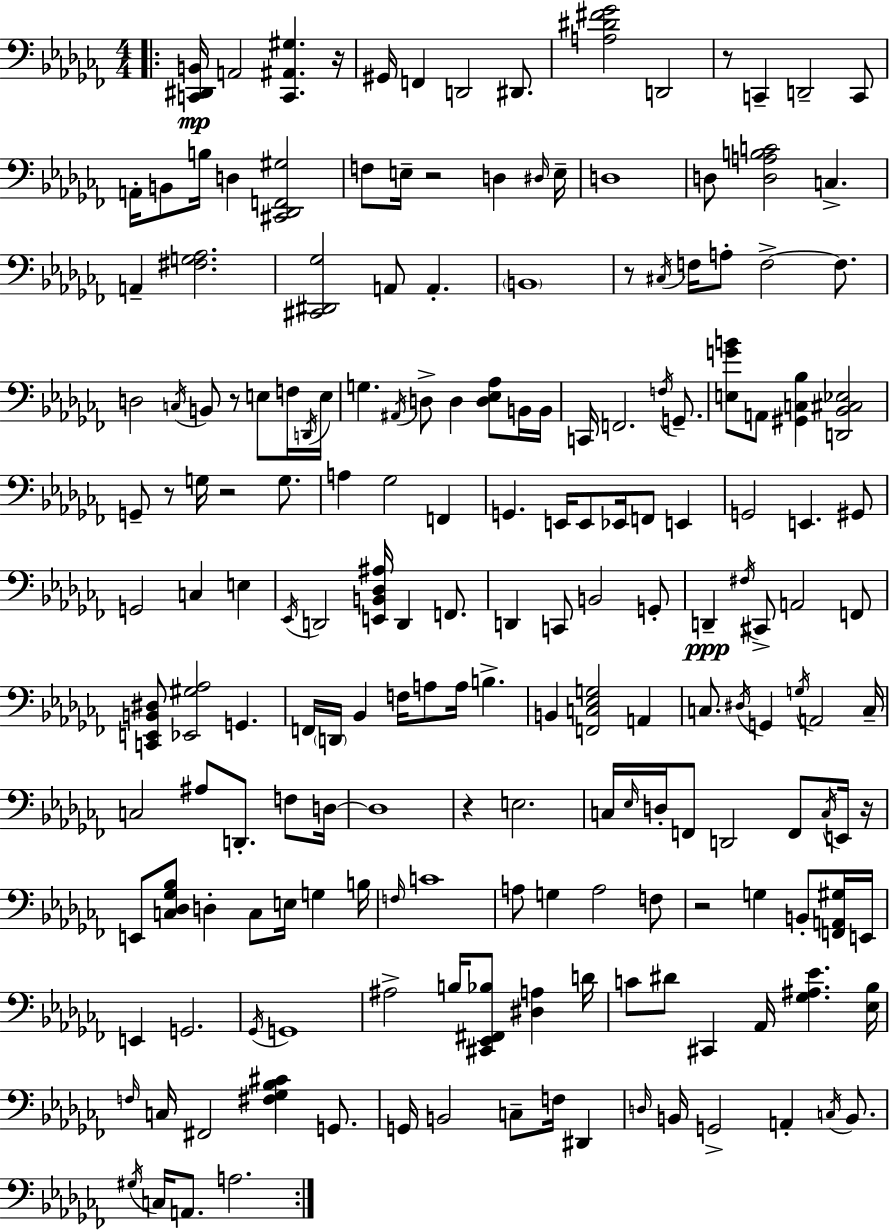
[C2,D#2,B2]/s A2/h [C2,A#2,G#3]/q. R/s G#2/s F2/q D2/h D#2/e. [A3,D#4,F#4,Gb4]/h D2/h R/e C2/q D2/h C2/e A2/s B2/e B3/s D3/q [C#2,Db2,F2,G#3]/h F3/e E3/s R/h D3/q {D#3/s} E3/s D3/w D3/e [D3,A3,B3,C4]/h C3/q. A2/q [F#3,G3,Ab3]/h. [C#2,D#2,Gb3]/h A2/e A2/q. B2/w R/e {C#3/s} F3/s A3/e F3/h F3/e. D3/h {C3/s} B2/e R/e E3/e F3/s {D2/s} E3/s G3/q. {A#2/s} D3/e D3/q [D3,Eb3,Ab3]/e B2/s B2/s C2/s F2/h. {F3/s} G2/e. [E3,G4,B4]/e A2/e [G#2,C3,Bb3]/q [D2,Bb2,C#3,Eb3]/h G2/e R/e G3/s R/h G3/e. A3/q Gb3/h F2/q G2/q. E2/s E2/e Eb2/s F2/e E2/q G2/h E2/q. G#2/e G2/h C3/q E3/q {Eb2/s} D2/h [E2,B2,Db3,A#3]/s D2/q F2/e. D2/q C2/e B2/h G2/e D2/q {F#3/s} C#2/e A2/h F2/e [C2,E2,B2,D#3]/e [Eb2,G#3,Ab3]/h G2/q. F2/s D2/s Bb2/q F3/s A3/e A3/s B3/q. B2/q [F2,C3,Eb3,G3]/h A2/q C3/e. {D#3/s} G2/q {G3/s} A2/h C3/s C3/h A#3/e D2/e. F3/e D3/s D3/w R/q E3/h. C3/s {Eb3/s} D3/s F2/e D2/h F2/e {C3/s} E2/s R/s E2/e [C3,Db3,Gb3,Bb3]/e D3/q C3/e E3/s G3/q B3/s {F3/s} C4/w A3/e G3/q A3/h F3/e R/h G3/q B2/e [F2,A2,G#3]/s E2/s E2/q G2/h. {Gb2/s} G2/w A#3/h B3/s [C#2,Eb2,F#2,Bb3]/e [D#3,A3]/q D4/s C4/e D#4/e C#2/q Ab2/s [Gb3,A#3,Eb4]/q. [Eb3,Bb3]/s {F3/s} C3/s F#2/h [F#3,Gb3,Bb3,C#4]/q G2/e. G2/s B2/h C3/e F3/s D#2/q {D3/s} B2/s G2/h A2/q {C3/s} B2/e. {G#3/s} C3/s A2/e. A3/h.